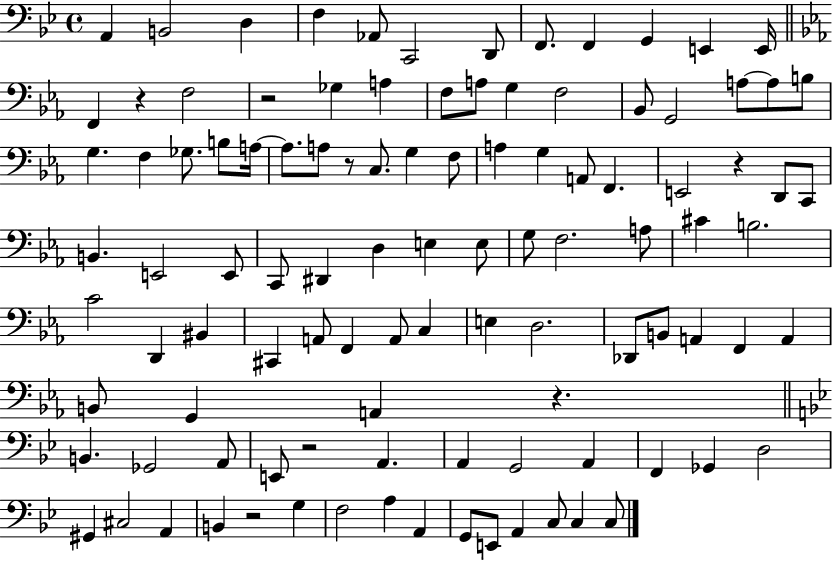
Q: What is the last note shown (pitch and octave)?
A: C3